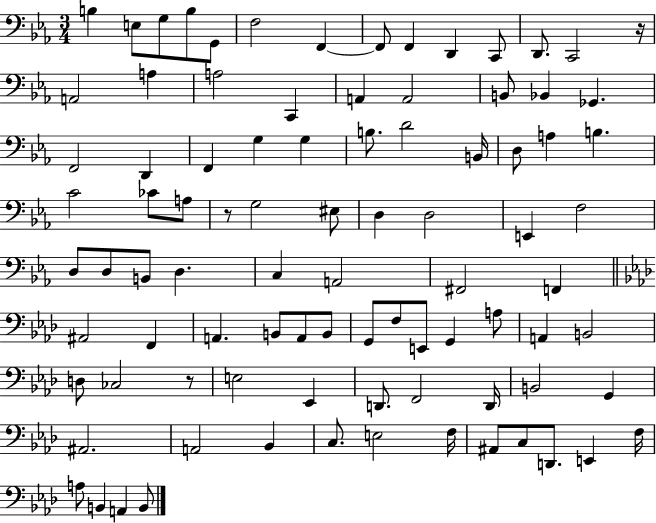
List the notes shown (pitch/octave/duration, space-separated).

B3/q E3/e G3/e B3/e G2/e F3/h F2/q F2/e F2/q D2/q C2/e D2/e. C2/h R/s A2/h A3/q A3/h C2/q A2/q A2/h B2/e Bb2/q Gb2/q. F2/h D2/q F2/q G3/q G3/q B3/e. D4/h B2/s D3/e A3/q B3/q. C4/h Cb4/e A3/e R/e G3/h E#3/e D3/q D3/h E2/q F3/h D3/e D3/e B2/e D3/q. C3/q A2/h F#2/h F2/q A#2/h F2/q A2/q. B2/e A2/e B2/e G2/e F3/e E2/e G2/q A3/e A2/q B2/h D3/e Cb3/h R/e E3/h Eb2/q D2/e. F2/h D2/s B2/h G2/q A#2/h. A2/h Bb2/q C3/e. E3/h F3/s A#2/e C3/e D2/e. E2/q F3/s A3/e B2/q A2/q B2/e